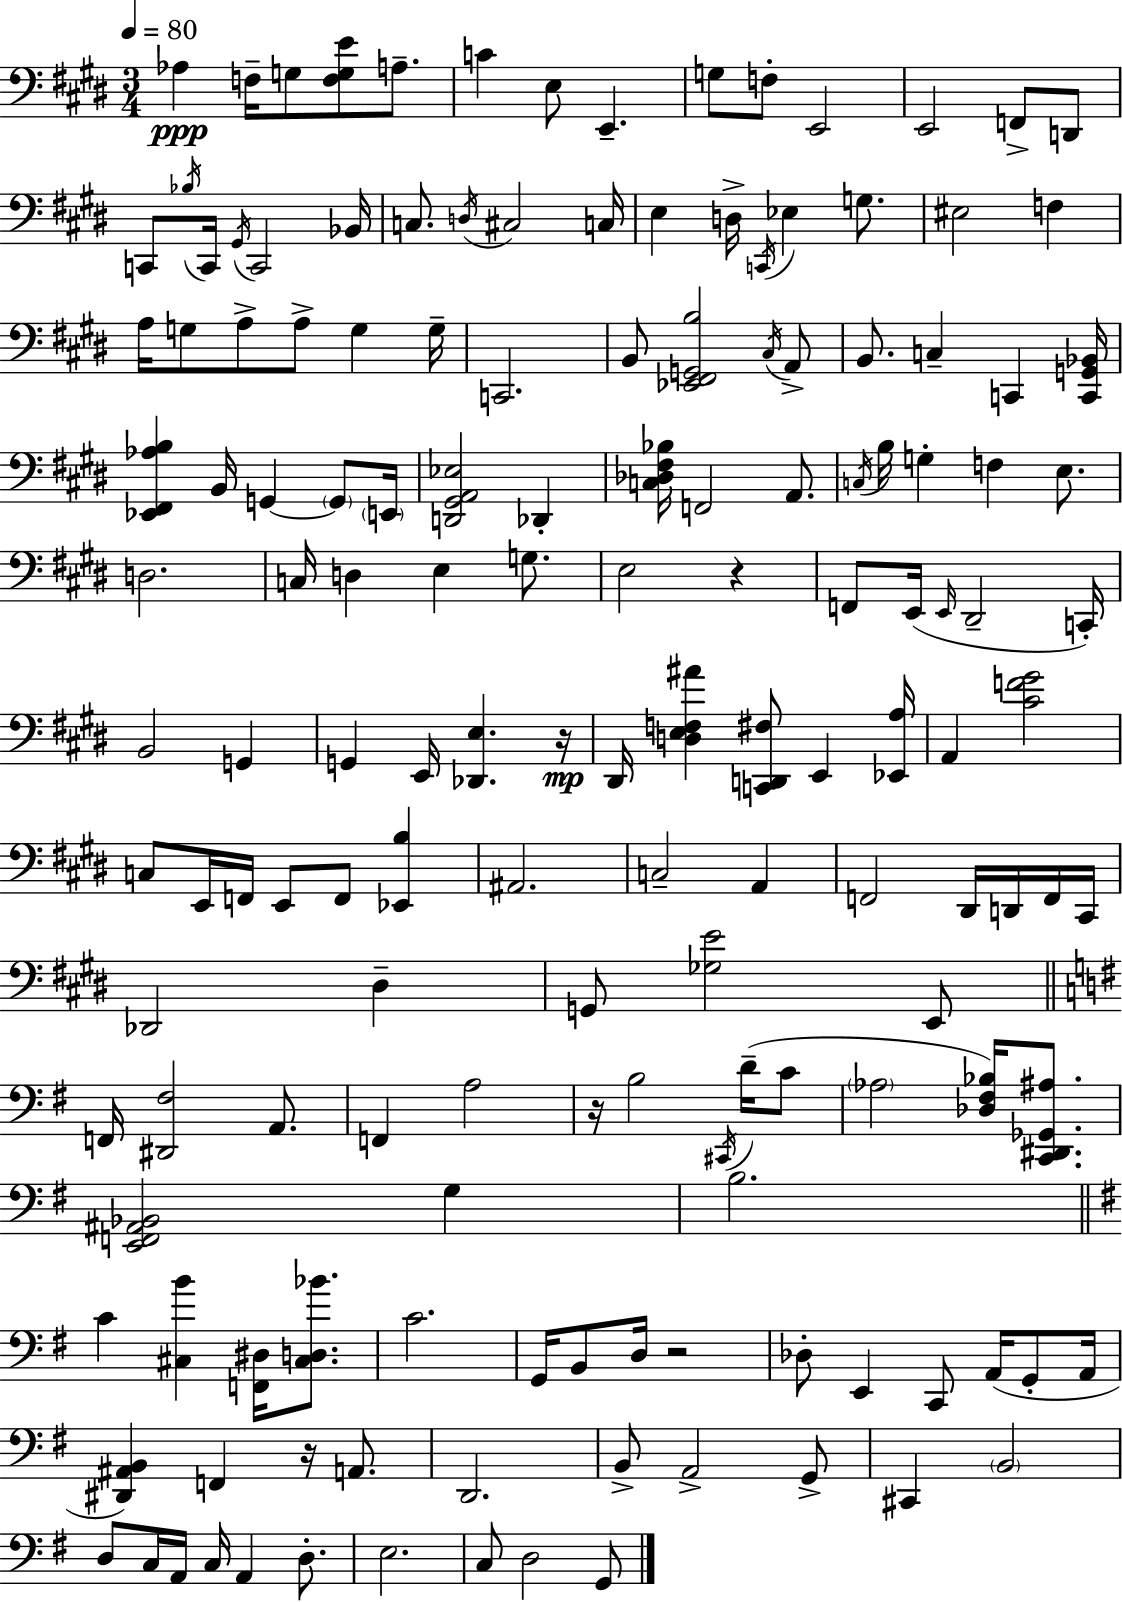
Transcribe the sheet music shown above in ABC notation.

X:1
T:
M:3/4
L:1/8
Q:1/4=80
K:E clef=bass
!ppp!_A,2 !tenuto!=F,/2 =G, [=F,=G,E] !tenuto!=A,3/2 | =C2 E, !tenuto!E,,3 | =G, .=F, E,,4 | E,,4 !accent!=F,, =D,, |
=C,, {/_B,/2} =C,,/2 {/G,,/2} =C,,4 _B,,/2 | =C,3/2 {/=D,/2} ^C,4 =C,/2 | E,2 !accent!=D,/2 {/=C,,/2} _E,2 =G,3/2 | ^E,4 =F,2 |
A,/2 =G, !accent!A, !accent!A, =G,2 !tenuto!=G,/2 | =C,,6 | B,, [_E,,F,,=G,,B,]4 {/C,/2} !accent!A,, | B,,3/2 !tenuto!=C,2 =C,,2 [=C,,=G,,_B,,]/2 |
[_E,,F,,_A,B,]2 B,,/2 =G,,2- =G,, =E,,/2 | [=D,,G,,A,,_E,]4 ._D,,2 | [=C,_D,F,_B,]/2 =F,,4 A,,3/2 | {/=C,/2} B,/2 .=G,2 =F,2 E,3/2 |
=D,6 | =C,/2 =D,2 E,2 =G,3/2 | E,4 z2 | =F,, (E,,/2 {E,,/2} !tenuto!D,,4 .=C,,/2) |
B,,4 =G,,2 | =G,,2 E,,/2 [_D,,E,]3 !mp!z/2 | D,,/2 [=D,E,=F,^A]2 [=C,,=D,,^F,] E,,2 [_E,,=A,]/2 | A,,2 [C=FG]4 |
=C, E,,/2 =F,,/2 E,, =F,, [_E,,B,]2 | ^A,,6 | !tenuto!=C,4 A,,2 | =F,,4 D,,/2 =D,,/2 =F,,/2 C,,/2 |
_D,,4 !tenuto!^D,2 | =G,, [_G,E]4 E,, ||
K:G clef=bass
=F,,/2 [^D,,^F,]4 A,,3/2 | =F,,2 A,4 | z/2 B,4 {/^C,,/2} (!tenuto!D/2 =C | _A,4 [_D,F,_B,]/2) [C,,^D,,_G,,^A,]3/2 |
[E,,=F,,^A,,_B,,]4 G,2 | B,6 ||
K:G clef=bass
C2 [^C,B]2 [=F,,^D,]/2 [^C,=D,_B]3/2 | C6 | G,,/2 B,, D,/2 z4 | ._D, E,,2 C,, (A,,/2 .G,, A,,/2 |
[^D,,^A,,B,,]2) =F,,2 z/2 =A,,3/2 | D,,6 | !accent!B,, !accent!A,,4 !accent!G,, | ^C,,2 B,,4 |
D, C,/2 A,,/2 C,/2 A,,2 .D,3/2 | E,6 | C, D,4 G,, |]